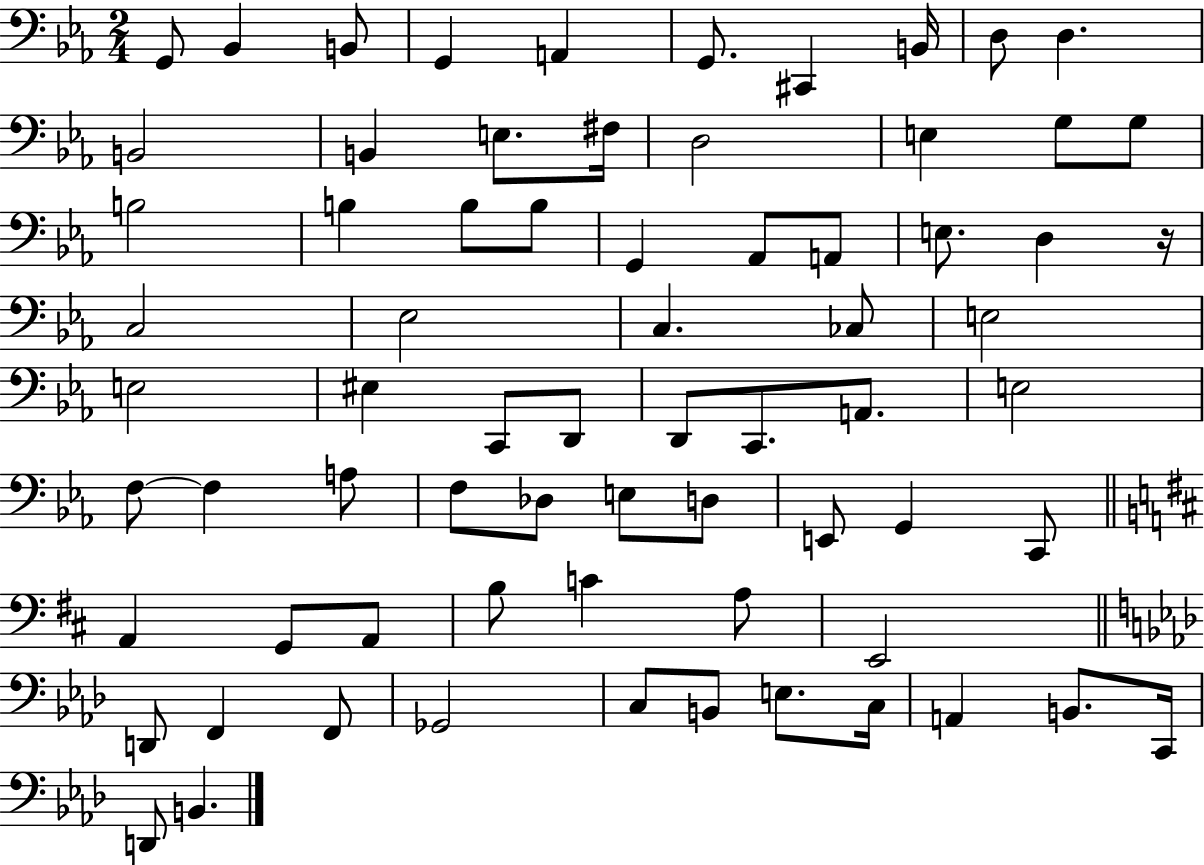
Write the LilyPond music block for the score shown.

{
  \clef bass
  \numericTimeSignature
  \time 2/4
  \key ees \major
  g,8 bes,4 b,8 | g,4 a,4 | g,8. cis,4 b,16 | d8 d4. | \break b,2 | b,4 e8. fis16 | d2 | e4 g8 g8 | \break b2 | b4 b8 b8 | g,4 aes,8 a,8 | e8. d4 r16 | \break c2 | ees2 | c4. ces8 | e2 | \break e2 | eis4 c,8 d,8 | d,8 c,8. a,8. | e2 | \break f8~ f4 a8 | f8 des8 e8 d8 | e,8 g,4 c,8 | \bar "||" \break \key d \major a,4 g,8 a,8 | b8 c'4 a8 | e,2 | \bar "||" \break \key aes \major d,8 f,4 f,8 | ges,2 | c8 b,8 e8. c16 | a,4 b,8. c,16 | \break d,8 b,4. | \bar "|."
}